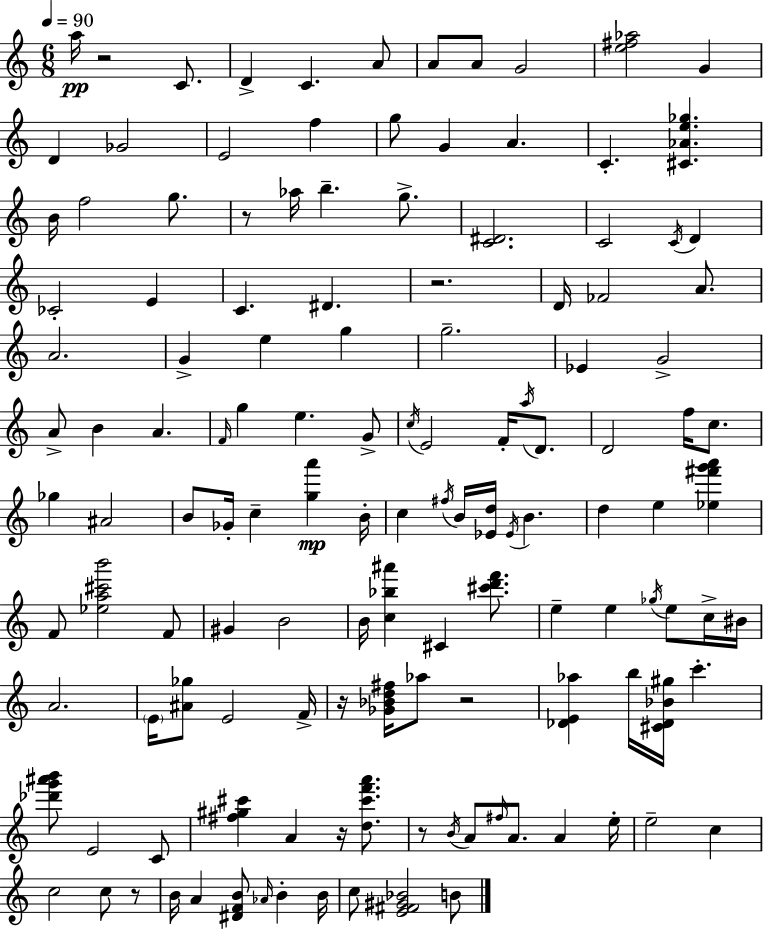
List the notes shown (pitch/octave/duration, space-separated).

A5/s R/h C4/e. D4/q C4/q. A4/e A4/e A4/e G4/h [E5,F#5,Ab5]/h G4/q D4/q Gb4/h E4/h F5/q G5/e G4/q A4/q. C4/q. [C#4,Ab4,E5,Gb5]/q. B4/s F5/h G5/e. R/e Ab5/s B5/q. G5/e. [C4,D#4]/h. C4/h {C4/s} D4/q Cb4/h E4/q C4/q. D#4/q. R/h. D4/s Fb4/h A4/e. A4/h. G4/q E5/q G5/q G5/h. Eb4/q G4/h A4/e B4/q A4/q. {F4/s} G5/q E5/q. G4/e {C5/s} E4/h F4/s {A5/s} D4/e. D4/h F5/s C5/e. Gb5/q A#4/h B4/e Gb4/s C5/q [G5,A6]/q B4/s C5/q {F#5/s} B4/s [Eb4,D5]/s {Eb4/s} B4/q. D5/q E5/q [Eb5,F#6,G6,A6]/q F4/e [Eb5,A5,C#6,B6]/h F4/e G#4/q B4/h B4/s [C5,Bb5,A#6]/q C#4/q [C#6,D6,F6]/e. E5/q E5/q {Gb5/s} E5/e C5/s B#4/s A4/h. E4/s [A#4,Gb5]/e E4/h F4/s R/s [Gb4,Bb4,D5,F#5]/s Ab5/e R/h [Db4,E4,Ab5]/q B5/s [C#4,Db4,Bb4,G#5]/s C6/q. [Db6,G6,A#6,B6]/e E4/h C4/e [F#5,G#5,C#6]/q A4/q R/s [D5,C#6,F6,A6]/e. R/e {B4/s} A4/e {F#5/s} A4/e. A4/q E5/s E5/h C5/q C5/h C5/e R/e B4/s A4/q [D#4,F4,B4]/e {Ab4/s} B4/q B4/s C5/e [E4,F#4,G#4,Bb4]/h B4/e